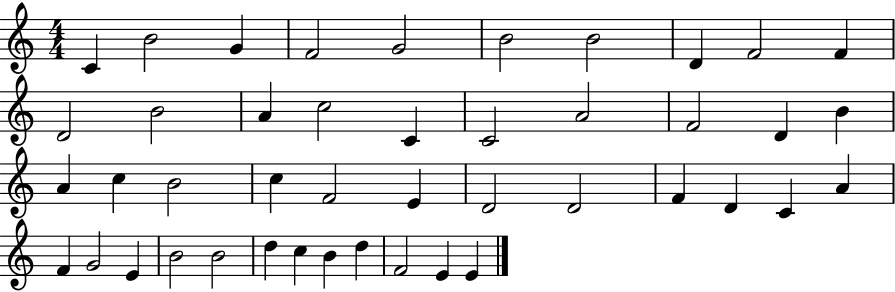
{
  \clef treble
  \numericTimeSignature
  \time 4/4
  \key c \major
  c'4 b'2 g'4 | f'2 g'2 | b'2 b'2 | d'4 f'2 f'4 | \break d'2 b'2 | a'4 c''2 c'4 | c'2 a'2 | f'2 d'4 b'4 | \break a'4 c''4 b'2 | c''4 f'2 e'4 | d'2 d'2 | f'4 d'4 c'4 a'4 | \break f'4 g'2 e'4 | b'2 b'2 | d''4 c''4 b'4 d''4 | f'2 e'4 e'4 | \break \bar "|."
}